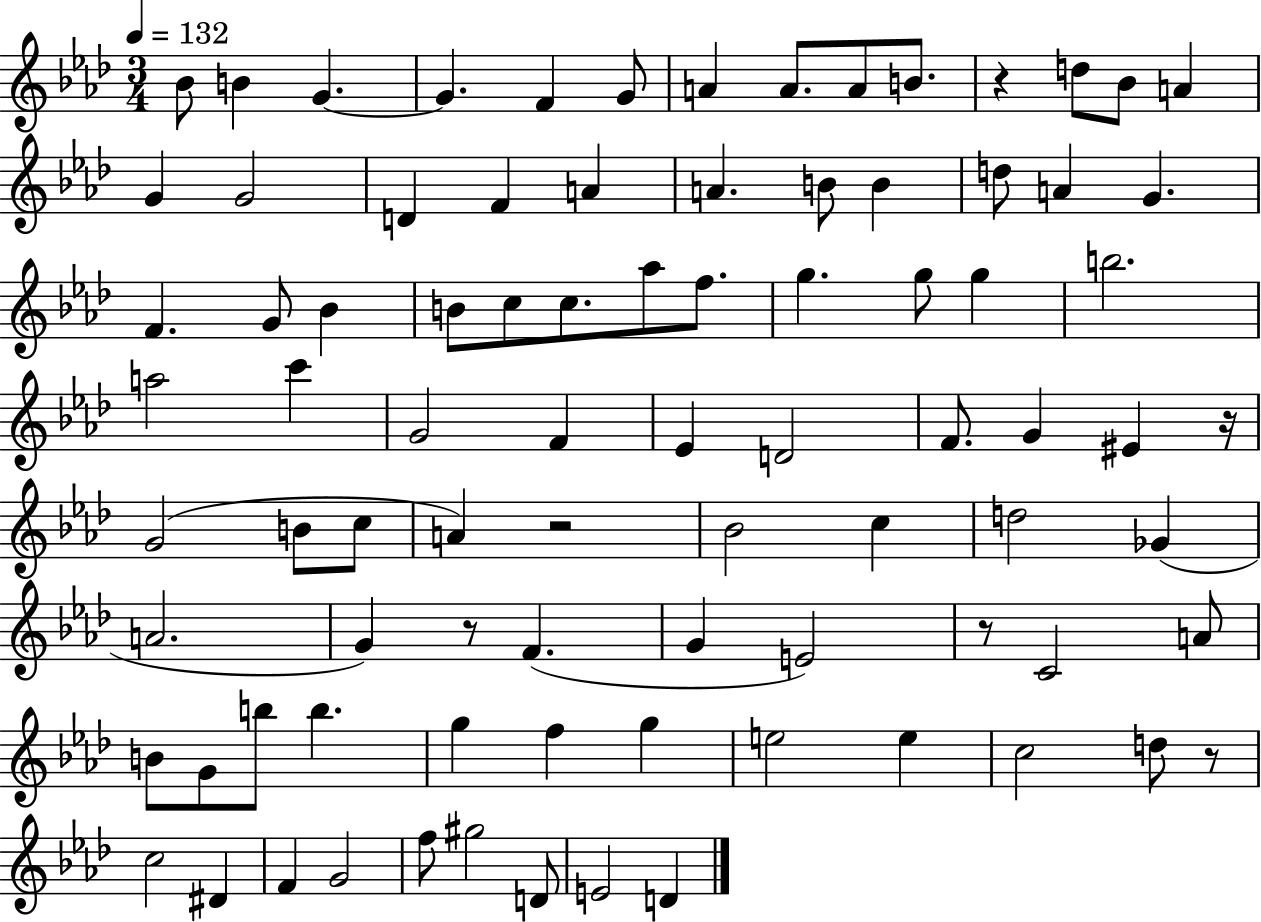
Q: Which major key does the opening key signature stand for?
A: Ab major